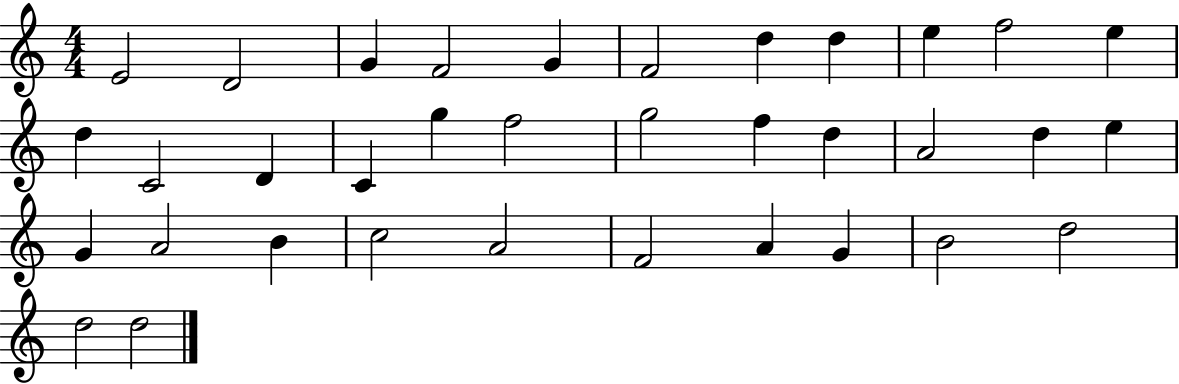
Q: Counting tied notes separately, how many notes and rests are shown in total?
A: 35